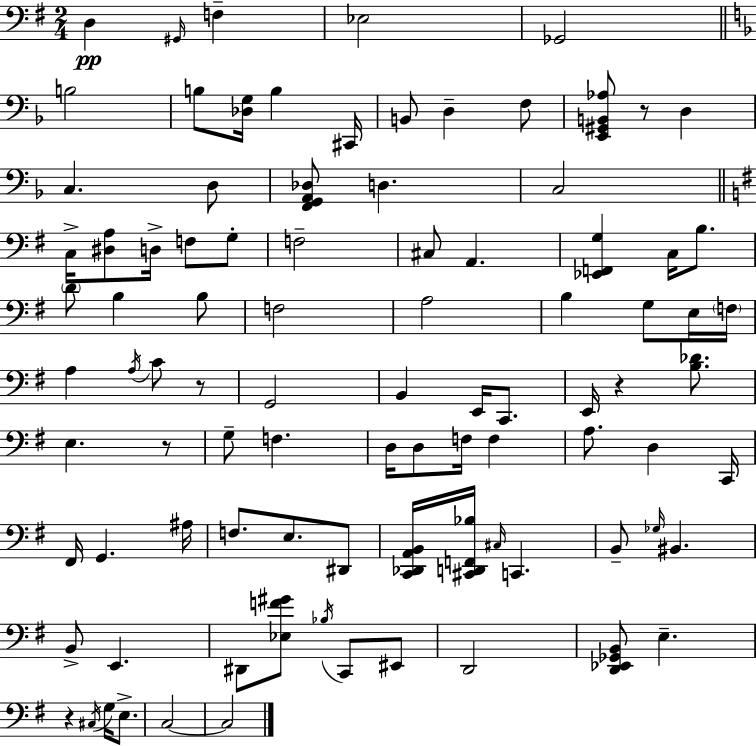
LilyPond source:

{
  \clef bass
  \numericTimeSignature
  \time 2/4
  \key e \minor
  d4\pp \grace { gis,16 } f4-- | ees2 | ges,2 | \bar "||" \break \key f \major b2 | b8 <des g>16 b4 cis,16 | b,8 d4-- f8 | <e, gis, b, aes>8 r8 d4 | \break c4. d8 | <f, g, a, des>8 d4. | c2 | \bar "||" \break \key e \minor c16-> <dis a>8 d16-> f8 g8-. | f2-- | cis8 a,4. | <ees, f, g>4 c16 b8. | \break \parenthesize d'8 b4 b8 | f2 | a2 | b4 g8 e16 \parenthesize f16 | \break a4 \acciaccatura { a16 } c'8 r8 | g,2 | b,4 e,16 c,8. | e,16 r4 <b des'>8. | \break e4. r8 | g8-- f4. | d16 d8 f16 f4 | a8. d4 c,16 | \break fis,16 g,4. ais16 | f8. e8. dis,8 | <c, des, a, b,>16 <cis, d, f, bes>16 \grace { cis16 } c,4. | b,8-- \grace { ges16 } bis,4. | \break b,8-> e,4. | dis,8 <ees f' gis'>8 \acciaccatura { bes16 } c,8 eis,8 | d,2 | <d, ees, ges, b,>8 e4.-- | \break r4 \acciaccatura { cis16 } g16 e8.-> | c2~ | c2 | \bar "|."
}